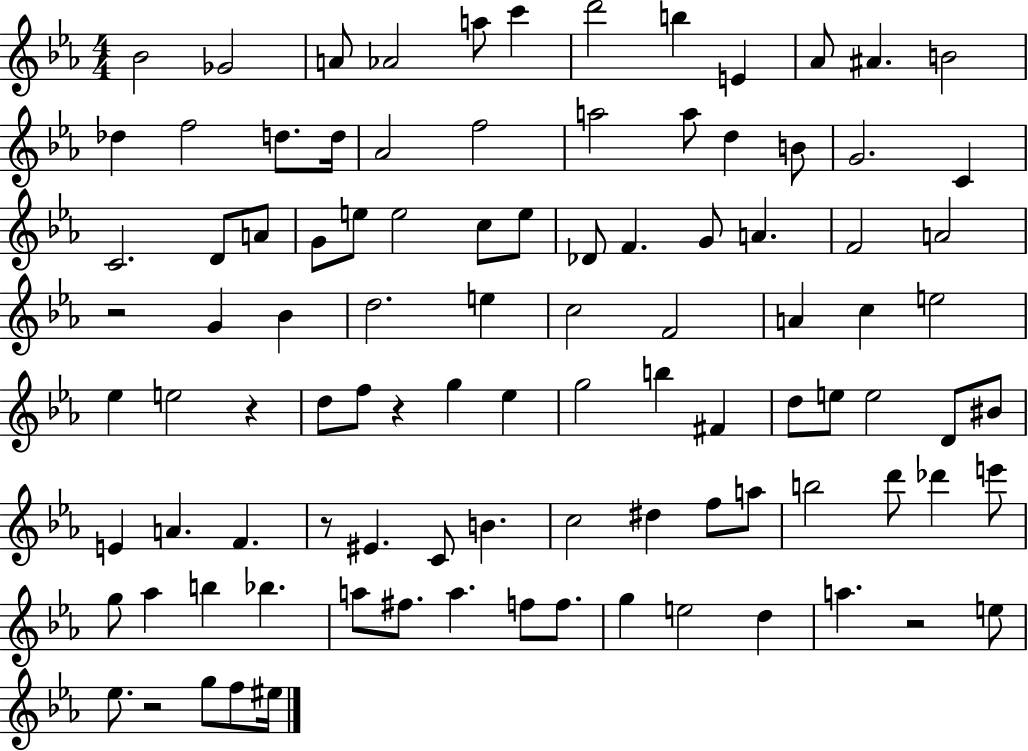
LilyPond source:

{
  \clef treble
  \numericTimeSignature
  \time 4/4
  \key ees \major
  bes'2 ges'2 | a'8 aes'2 a''8 c'''4 | d'''2 b''4 e'4 | aes'8 ais'4. b'2 | \break des''4 f''2 d''8. d''16 | aes'2 f''2 | a''2 a''8 d''4 b'8 | g'2. c'4 | \break c'2. d'8 a'8 | g'8 e''8 e''2 c''8 e''8 | des'8 f'4. g'8 a'4. | f'2 a'2 | \break r2 g'4 bes'4 | d''2. e''4 | c''2 f'2 | a'4 c''4 e''2 | \break ees''4 e''2 r4 | d''8 f''8 r4 g''4 ees''4 | g''2 b''4 fis'4 | d''8 e''8 e''2 d'8 bis'8 | \break e'4 a'4. f'4. | r8 eis'4. c'8 b'4. | c''2 dis''4 f''8 a''8 | b''2 d'''8 des'''4 e'''8 | \break g''8 aes''4 b''4 bes''4. | a''8 fis''8. a''4. f''8 f''8. | g''4 e''2 d''4 | a''4. r2 e''8 | \break ees''8. r2 g''8 f''8 eis''16 | \bar "|."
}